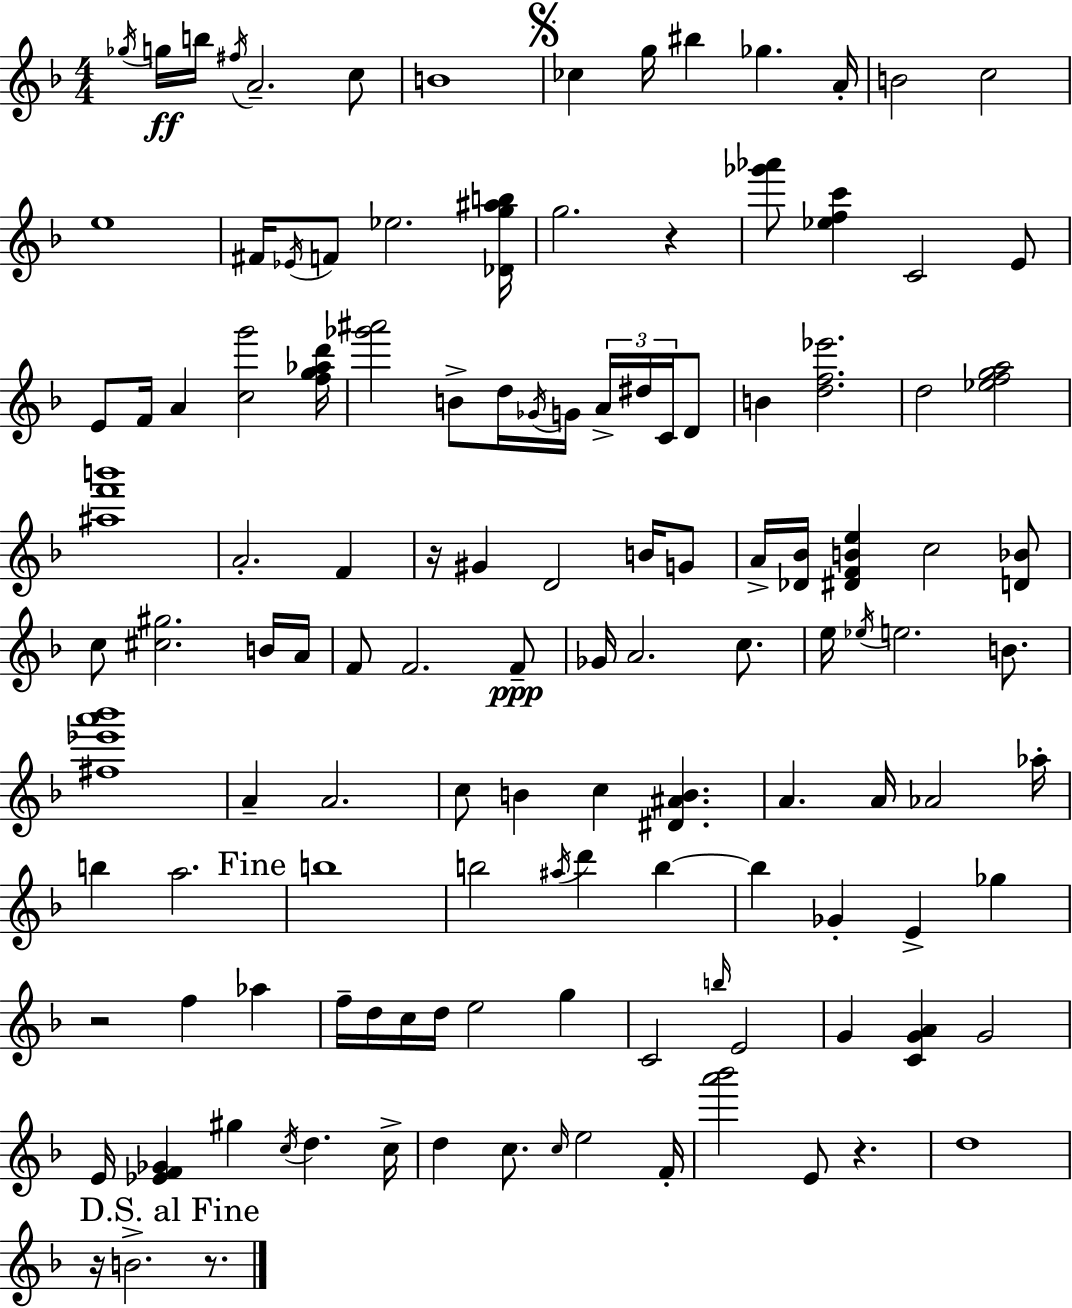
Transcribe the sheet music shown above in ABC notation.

X:1
T:
M:4/4
L:1/8
K:Dm
{/_g/2} !ff!=g/2 =b/2 {/^f/2} !tenuto!A6 c | =B8 !segno!| _c2 g/2 ^b2 _g3 .A/2 | =B4 c4 |
e8 | ^F/2 {/_E/2} =F _e6 [_Dg^a=b]/2 | g6 z2 | [_g'_a'] [_efc']2 C4 =E |
E F/2 A2 [cg']4 [fg_ad']/2 | [_g'^a']4 !accent!=B d/2 {/_G/2} =G/2 (3!accent!=A/2 ^d/2 C/2 =D | =B2 [df_e']6 | d4 [_efga]4 |
[^af'=b']8 | .A6 F2 | z/2 ^G2 D4 =B/2 =G | !accent!A/2 [_DB]/2 [^DF=Be]2 c4 [=D_B] |
c [^c^g]6 =B/2 A/2 | F F6 !ppp!!tenuto!F | _G/2 A6 c3/2 | e/2 {/_e/2} =e6 =B3/2 |
[^f_e'a'b']8 | !tenuto!A2 A6 | c =B2 c2 [^D^A=B]3 | A3 A/2 _A4 ._a/2 |
=b2 a6 "^Fine"| =b8 | =b4 {/^a/2} d'2 =b2- | =b2 ._G2 !accent!E2 _g2 |
z4 f2 _a2 | !tenuto!f/2 d/2 c/2 d/2 e4 g2 | C4 {=b/2} E4 | G2 [CGA]2 G4 |
E/2 [_EF_G]2 ^g2 {/c/2} d3 !accent!c/2 | d2 c3/2 {c/2} e4 .F/2 | [a'b']4 E z3 | d8 |
z/2 !accent!=B6 z3/2 "^D.S. al Fine"|]